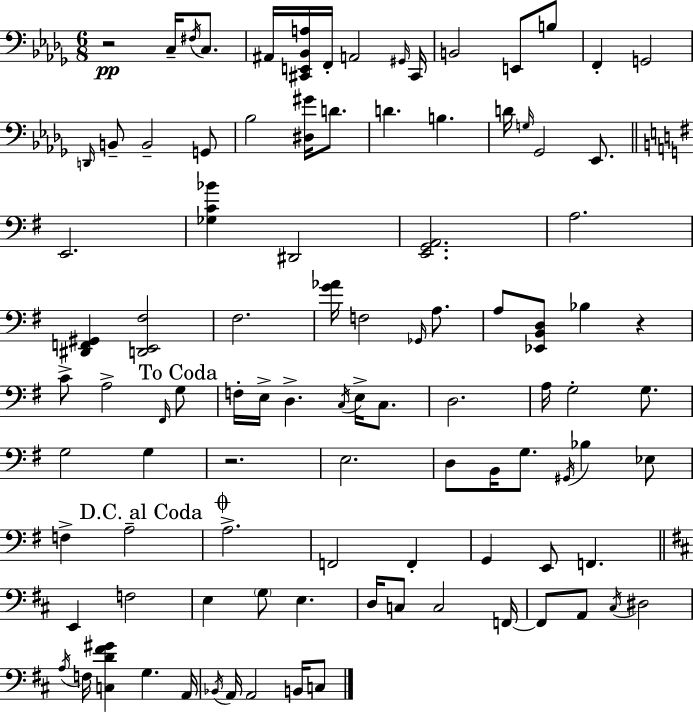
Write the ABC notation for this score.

X:1
T:
M:6/8
L:1/8
K:Bbm clef=bass
!pp!z4 !tenuto!C,/2 {/^F,/2} C,3/2 | ^A,,/2 [^C,,=E,,B,,=A,]/2 .F,,/2 =A,,4 {^G,,/2} ^C,,/2 | =B,,4 =E,, =B, | .F,,2 =G,,4 |
{=D,,/2} !tenuto!=B,, !tenuto!=B,,4 =G,, | B,4 [^D,^G]/2 =D3/2 | =D3 =B,3 | =D/2 {=G,/2} _G,,4 E,,3/2 ||
K:G clef=bass
E,,6 | [_G,C_B]2 ^D,,4 | [E,,G,,A,,]6 | A,6 |
[^D,,=F,,^G,,]2 [=D,,E,,^F,]4 | F,6 | [G_A]/2 =F,4 {_G,,/2} =A,3/2 | A, [_E,,B,,D,] _B,2 z2 |
!accent!C !accent!A,4 {F,,/2} G, "^To Coda"| .=F,/2 !accent!E,/2 !accent!D,3 {/C,/2} !accent!E,/2 C,3/2 | D,6 | A,/2 .G,4 G,3/2 |
G,4 G,2 | z6 | E,6 | D, B,,/2 G,3/2 {/^G,,/2} _B,2 _E, |
!accent!=F,2 !tenuto!A,4 "^D.C. al Coda"| !coda!!accent!A,6 | =F,,4 .=F,,2 | G,,2 E,, =F,,3 ||
K:D clef=bass
E,,2 =F,4 | E,2 G, E,3 | D,/2 =C, =C,4 =F,,/2- | =F,, A,, {/C,/2} ^D,4 |
{/A,/2} =F,/2 [=C,D^F^G]2 =G,3 A,,/2 | {/_B,,/2} A,,/2 A,,4 =B,,/2 =C, |]